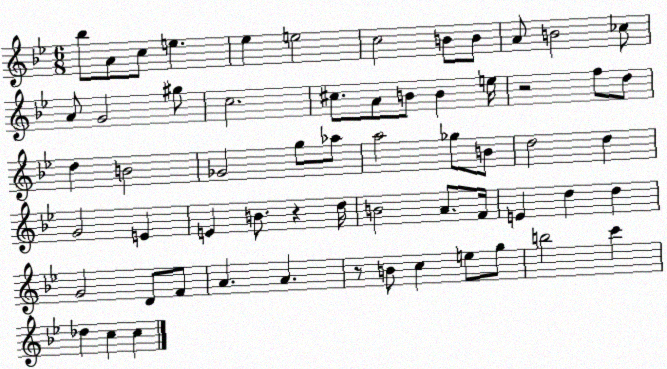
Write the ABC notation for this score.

X:1
T:
M:6/8
L:1/8
K:Bb
b A c =e3 | e2 =e4 | c4 =B =B | A =B4 _c |
A G4 ^g | c6 | ^c3/2 A =B =B2 =e/2 | z4 f d |
d2 =B4 | _G4 =g _a | a4 _g =B | d4 d2 |
G4 =E2 | =E2 =B3/2 z2 d/2 | =B4 A3/2 F/2 | =E2 d2 d2 |
G4 D F | A3 A3 | z =B c2 =e g | =b4 c'2 |
_d2 c2 c2 |]